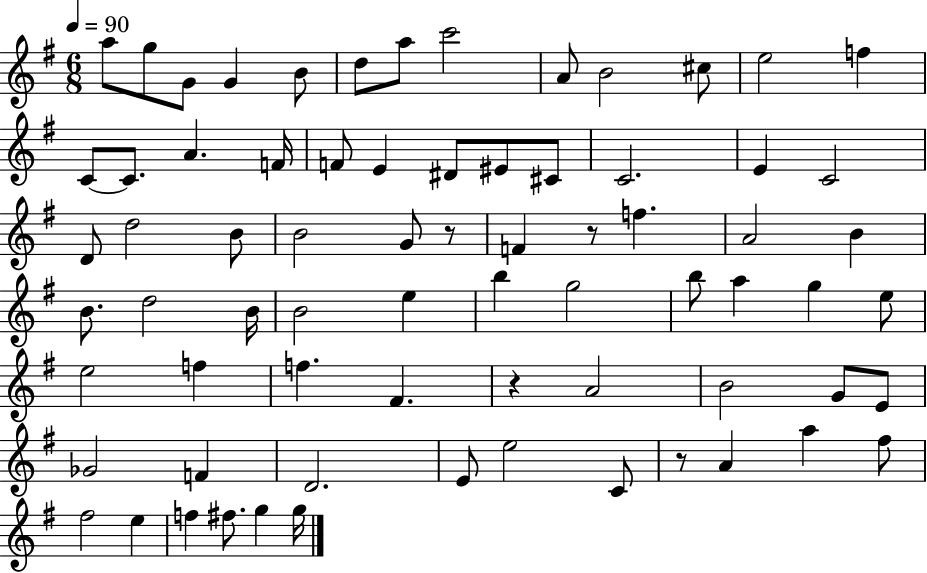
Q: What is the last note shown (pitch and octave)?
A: G5